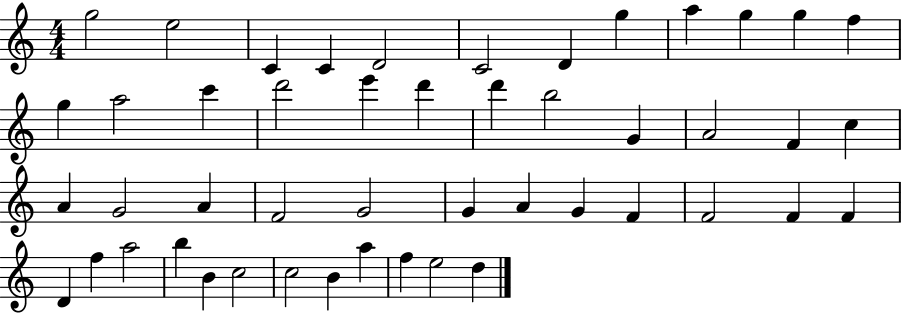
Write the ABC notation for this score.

X:1
T:
M:4/4
L:1/8
K:C
g4 e4 | C2 C2 D4 | C4 D2 g2 | a2 g2 g2 f2 |
g2 a4 c'2 | d'4 e'2 d'2 | d'2 b4 G2 | A4 F2 c2 |
A2 G4 A2 | F4 G4 | G2 A2 G2 F2 | F4 F2 F2 |
D2 f2 a4 | b2 B2 c4 | c4 B2 a2 | f2 e4 d2 |]